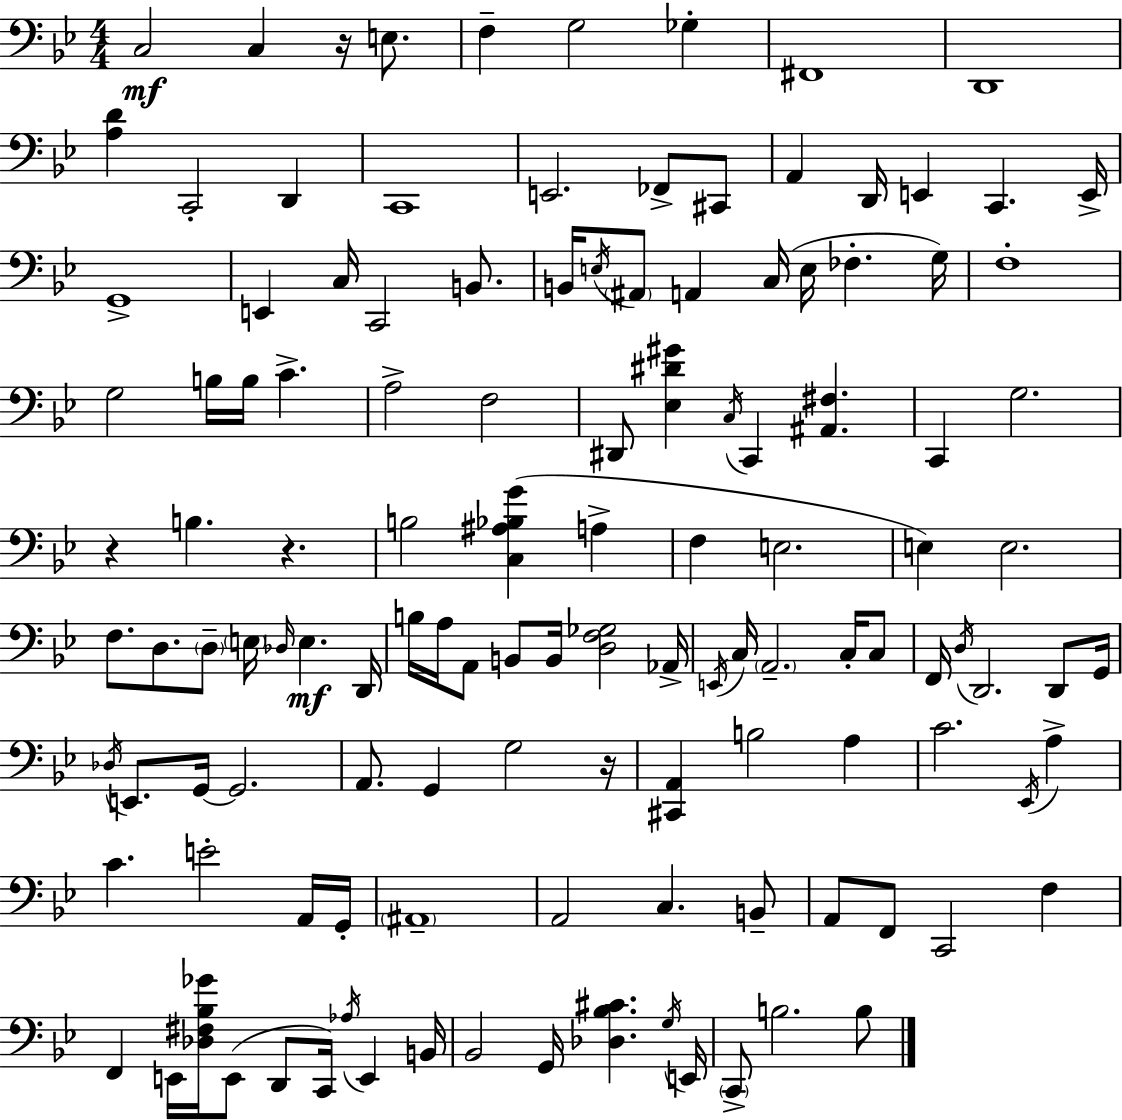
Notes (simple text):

C3/h C3/q R/s E3/e. F3/q G3/h Gb3/q F#2/w D2/w [A3,D4]/q C2/h D2/q C2/w E2/h. Fb2/e C#2/e A2/q D2/s E2/q C2/q. E2/s G2/w E2/q C3/s C2/h B2/e. B2/s {E3/s} A#2/e A2/q C3/s E3/s Fb3/q. G3/s F3/w G3/h B3/s B3/s C4/q. A3/h F3/h D#2/e [Eb3,D#4,G#4]/q {C3/s} C2/q [A#2,F#3]/q. C2/q G3/h. R/q B3/q. R/q. B3/h [C3,A#3,Bb3,G4]/q A3/q F3/q E3/h. E3/q E3/h. F3/e. D3/e. D3/e E3/s {Db3/s} E3/q. D2/s B3/s A3/s A2/e B2/e B2/s [D3,F3,Gb3]/h Ab2/s {E2/s} C3/s A2/h. C3/s C3/e F2/s {D3/s} D2/h. D2/e G2/s {Db3/s} E2/e. G2/s G2/h. A2/e. G2/q G3/h R/s [C#2,A2]/q B3/h A3/q C4/h. {Eb2/s} A3/q C4/q. E4/h A2/s G2/s A#2/w A2/h C3/q. B2/e A2/e F2/e C2/h F3/q F2/q E2/s [Db3,F#3,Bb3,Gb4]/s E2/e D2/e C2/s {Ab3/s} E2/q B2/s Bb2/h G2/s [Db3,Bb3,C#4]/q. {G3/s} E2/s C2/e B3/h. B3/e